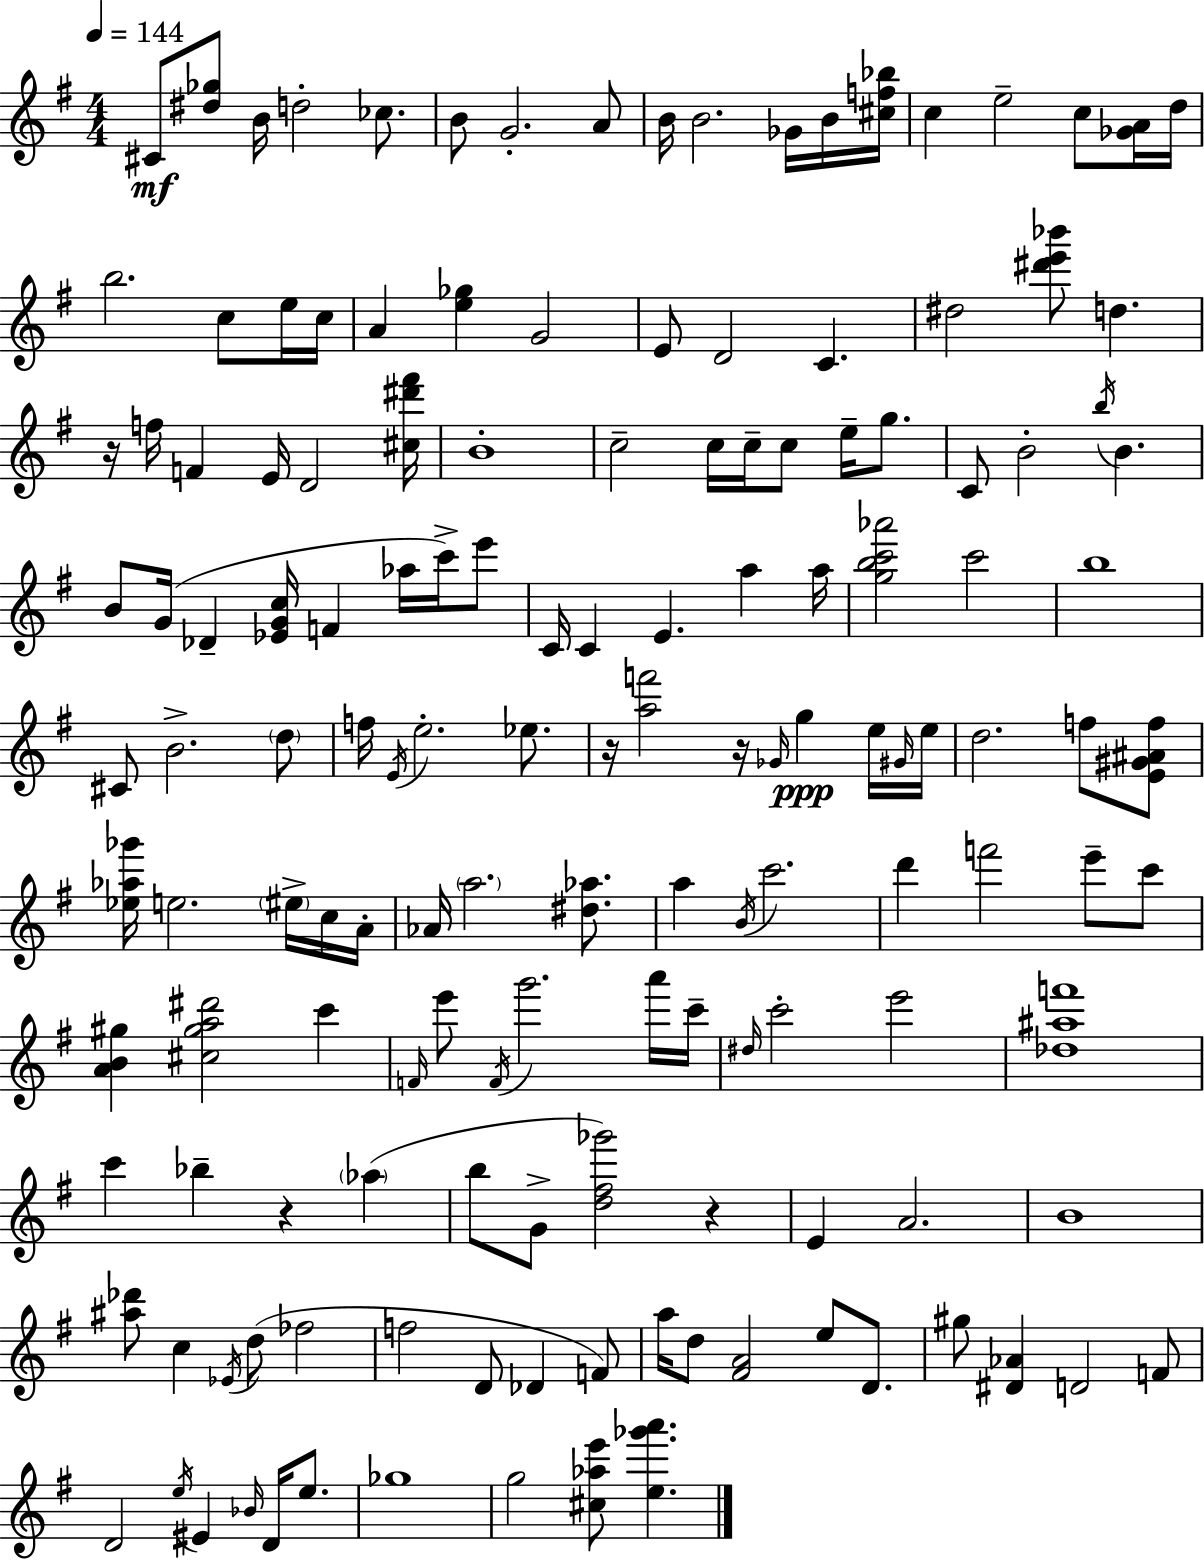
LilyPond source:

{
  \clef treble
  \numericTimeSignature
  \time 4/4
  \key e \minor
  \tempo 4 = 144
  cis'8\mf <dis'' ges''>8 b'16 d''2-. ces''8. | b'8 g'2.-. a'8 | b'16 b'2. ges'16 b'16 <cis'' f'' bes''>16 | c''4 e''2-- c''8 <ges' a'>16 d''16 | \break b''2. c''8 e''16 c''16 | a'4 <e'' ges''>4 g'2 | e'8 d'2 c'4. | dis''2 <dis''' e''' bes'''>8 d''4. | \break r16 f''16 f'4 e'16 d'2 <cis'' dis''' fis'''>16 | b'1-. | c''2-- c''16 c''16-- c''8 e''16-- g''8. | c'8 b'2-. \acciaccatura { b''16 } b'4. | \break b'8 g'16( des'4-- <ees' g' c''>16 f'4 aes''16 c'''16->) e'''8 | c'16 c'4 e'4. a''4 a''16 | <g'' b'' c''' aes'''>2 c'''2 | b''1 | \break cis'8 b'2.-> \parenthesize d''8 | f''16 \acciaccatura { e'16 } e''2.-. ees''8. | r16 <a'' f'''>2 r16 \grace { ges'16 }\ppp g''4 e''16 \grace { gis'16 } e''16 | d''2. f''8 <e' gis' ais' f''>8 | \break <ees'' aes'' ges'''>16 e''2. \parenthesize eis''16-> c''16 a'16-. | aes'16 \parenthesize a''2. <dis'' aes''>8. | a''4 \acciaccatura { b'16 } c'''2. | d'''4 f'''2 e'''8-- c'''8 | \break <a' b' gis''>4 <cis'' gis'' a'' dis'''>2 c'''4 | \grace { f'16 } e'''8 \acciaccatura { f'16 } g'''2. a'''16 c'''16-- | \grace { dis''16 } c'''2-. e'''2 | <des'' ais'' f'''>1 | \break c'''4 bes''4-- r4 \parenthesize aes''4( | b''8 g'8-> <d'' fis'' ges'''>2) r4 | e'4 a'2. | b'1 | \break <ais'' des'''>8 c''4 \acciaccatura { ees'16 } d''8( fes''2 | f''2 d'8 des'4 f'8) | a''16 d''8 <fis' a'>2 e''8 d'8. | gis''8 <dis' aes'>4 d'2 f'8 | \break d'2 \acciaccatura { e''16 } eis'4 \grace { bes'16 } d'16 e''8. | ges''1 | g''2 <cis'' aes'' e'''>8 <e'' ges''' a'''>4. | \bar "|."
}